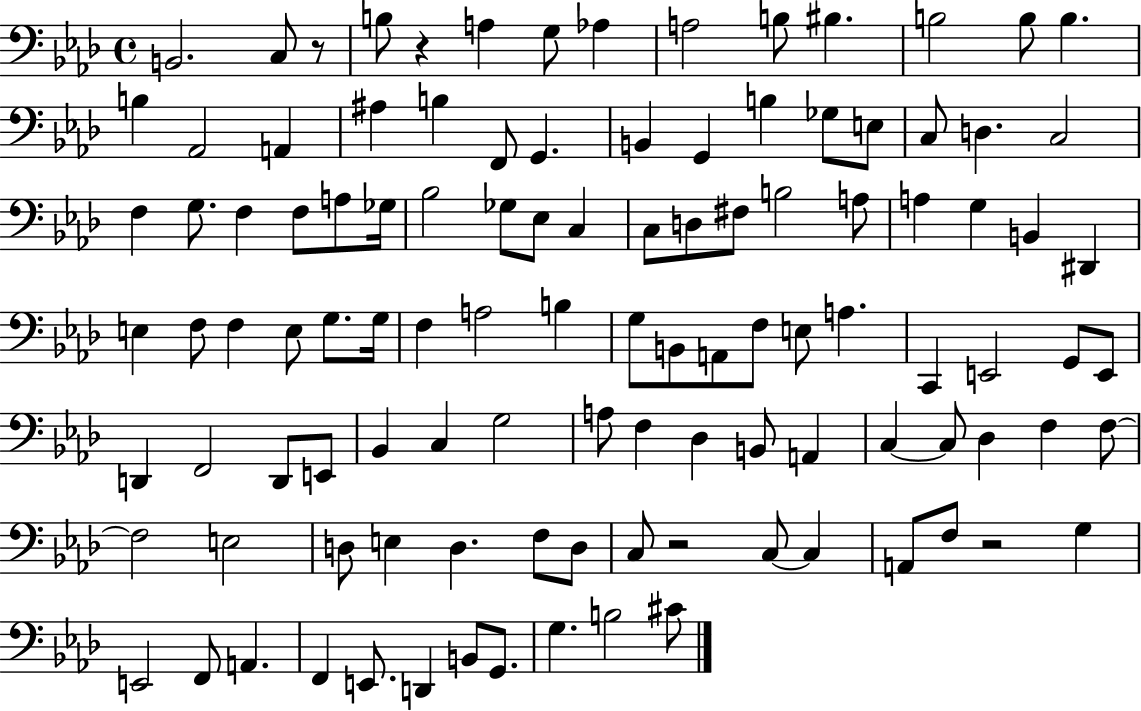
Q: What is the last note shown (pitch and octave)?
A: C#4